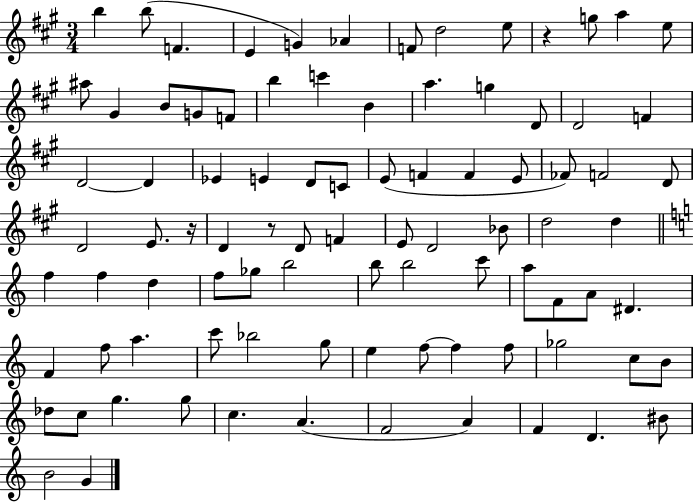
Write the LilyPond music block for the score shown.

{
  \clef treble
  \numericTimeSignature
  \time 3/4
  \key a \major
  b''4 b''8( f'4. | e'4 g'4) aes'4 | f'8 d''2 e''8 | r4 g''8 a''4 e''8 | \break ais''8 gis'4 b'8 g'8 f'8 | b''4 c'''4 b'4 | a''4. g''4 d'8 | d'2 f'4 | \break d'2~ d'4 | ees'4 e'4 d'8 c'8 | e'8( f'4 f'4 e'8 | fes'8) f'2 d'8 | \break d'2 e'8. r16 | d'4 r8 d'8 f'4 | e'8 d'2 bes'8 | d''2 d''4 | \break \bar "||" \break \key a \minor f''4 f''4 d''4 | f''8 ges''8 b''2 | b''8 b''2 c'''8 | a''8 f'8 a'8 dis'4. | \break f'4 f''8 a''4. | c'''8 bes''2 g''8 | e''4 f''8~ f''4 f''8 | ges''2 c''8 b'8 | \break des''8 c''8 g''4. g''8 | c''4. a'4.( | f'2 a'4) | f'4 d'4. bis'8 | \break b'2 g'4 | \bar "|."
}